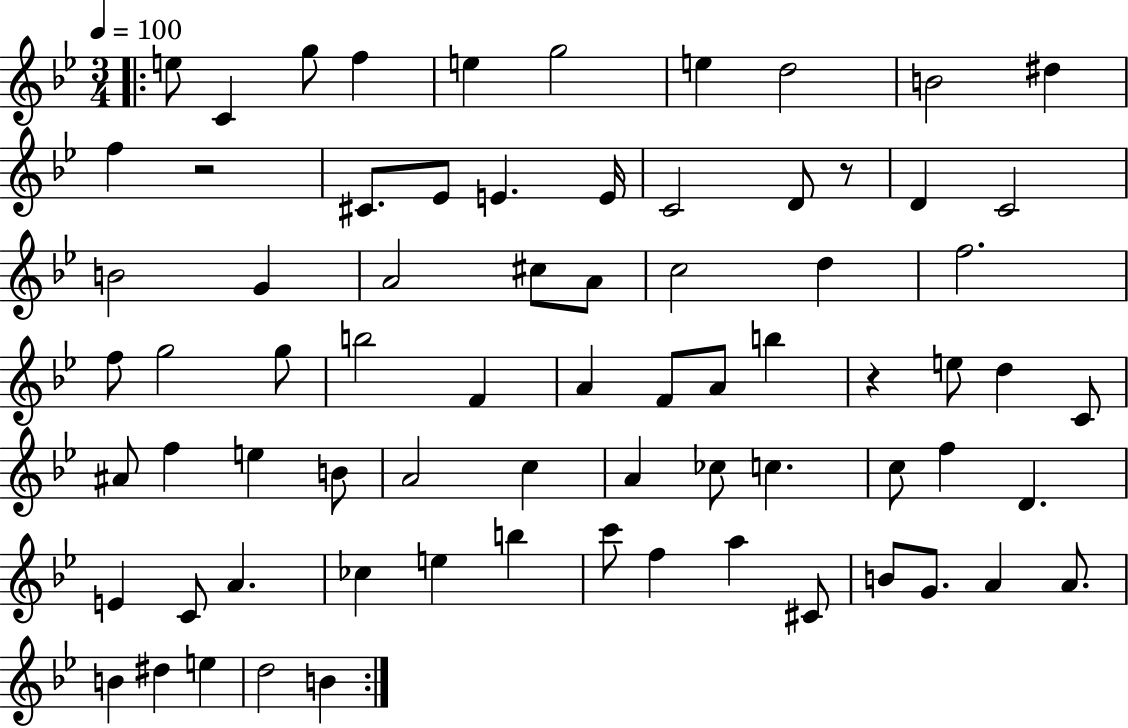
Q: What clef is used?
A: treble